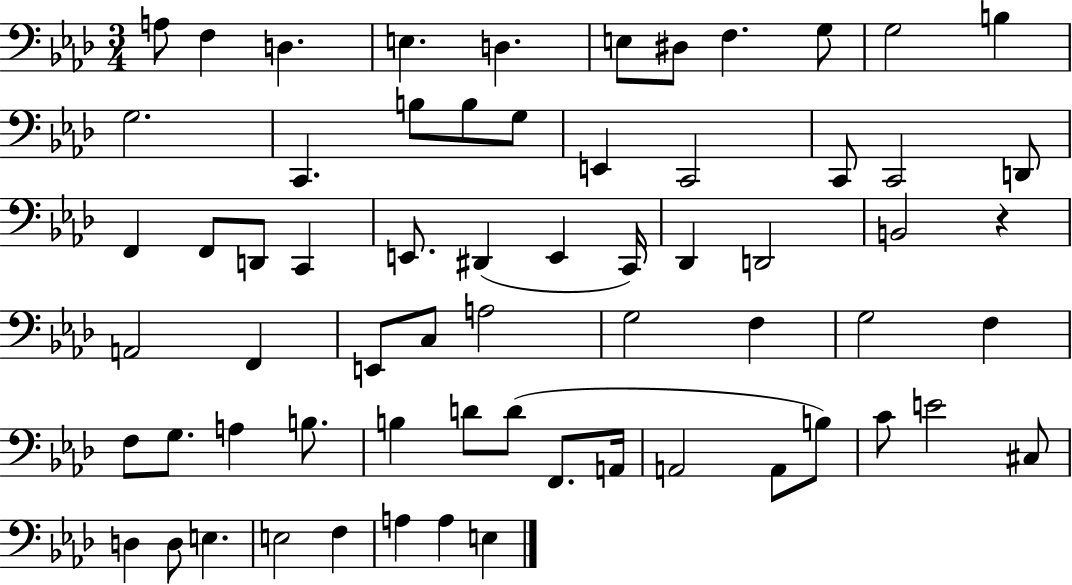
A3/e F3/q D3/q. E3/q. D3/q. E3/e D#3/e F3/q. G3/e G3/h B3/q G3/h. C2/q. B3/e B3/e G3/e E2/q C2/h C2/e C2/h D2/e F2/q F2/e D2/e C2/q E2/e. D#2/q E2/q C2/s Db2/q D2/h B2/h R/q A2/h F2/q E2/e C3/e A3/h G3/h F3/q G3/h F3/q F3/e G3/e. A3/q B3/e. B3/q D4/e D4/e F2/e. A2/s A2/h A2/e B3/e C4/e E4/h C#3/e D3/q D3/e E3/q. E3/h F3/q A3/q A3/q E3/q